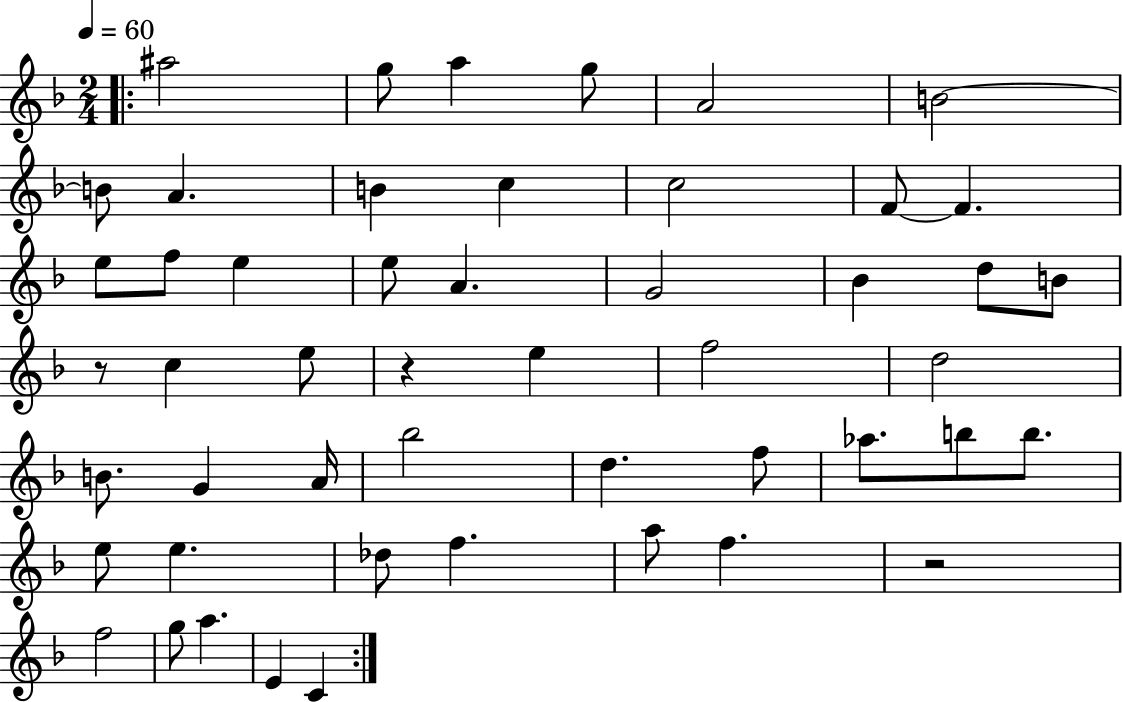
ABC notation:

X:1
T:
M:2/4
L:1/8
Q:1/4=60
K:F
|: ^a4 | g a2 g | A4 | =B4- |
=B A3 | =B2 c2 | c4 | F- F3 |
e f e2 | e A3 | G4 | B2 d =B |
z c2 e | z2 e2 | f4 | d4 |
=B3/2 G2 A/2 | b4 | d3 f | _a3/2 =b =b3/2 |
e e3 | _d f3 | a f3 | z4 |
f4 | g a3 | E2 C2 :|